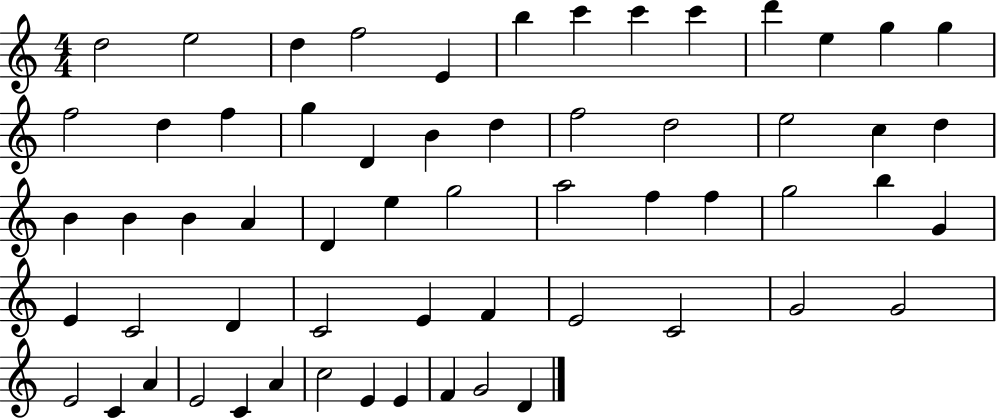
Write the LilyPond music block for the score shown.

{
  \clef treble
  \numericTimeSignature
  \time 4/4
  \key c \major
  d''2 e''2 | d''4 f''2 e'4 | b''4 c'''4 c'''4 c'''4 | d'''4 e''4 g''4 g''4 | \break f''2 d''4 f''4 | g''4 d'4 b'4 d''4 | f''2 d''2 | e''2 c''4 d''4 | \break b'4 b'4 b'4 a'4 | d'4 e''4 g''2 | a''2 f''4 f''4 | g''2 b''4 g'4 | \break e'4 c'2 d'4 | c'2 e'4 f'4 | e'2 c'2 | g'2 g'2 | \break e'2 c'4 a'4 | e'2 c'4 a'4 | c''2 e'4 e'4 | f'4 g'2 d'4 | \break \bar "|."
}